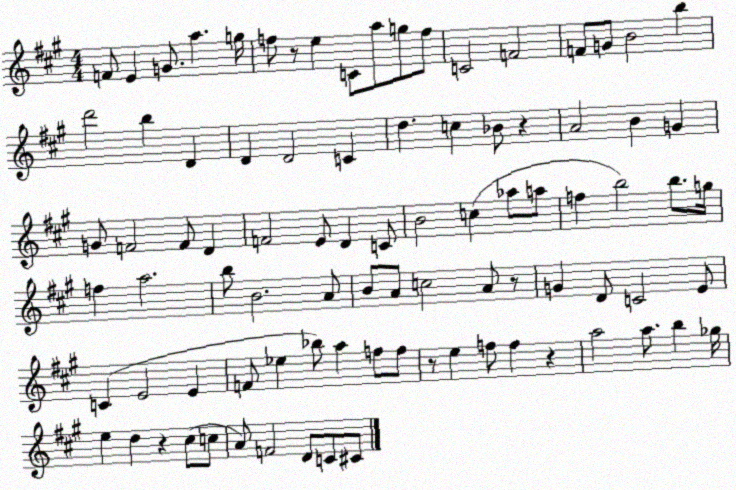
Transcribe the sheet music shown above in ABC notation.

X:1
T:
M:4/4
L:1/8
K:A
=F E2 =G3/2 a3 =g/2 | =f z e2 =C a =g =f | =C4 =F4 | =F =G B4 b2 |
d'4 b2 D2 | D2 D4 =C2 | d3 =c2 _B z2 | A4 B2 =G2 |
=G =F4 =F D2 | =F4 E D2 =C | B4 (=c2 _a =a | =f2 b4) b3/2 =g/2 |
=f2 a6 | b B6 A | B A =c4 A z | =G2 D =C4 E |
(=C2 E4 E2 | =F _e2 _b) a2 =f =f | z e2 =f =f2 z2 | a4 a3/2 b2 _g/2 |
e2 d2 z2 (c =c | A) =F4 D =C ^C |]